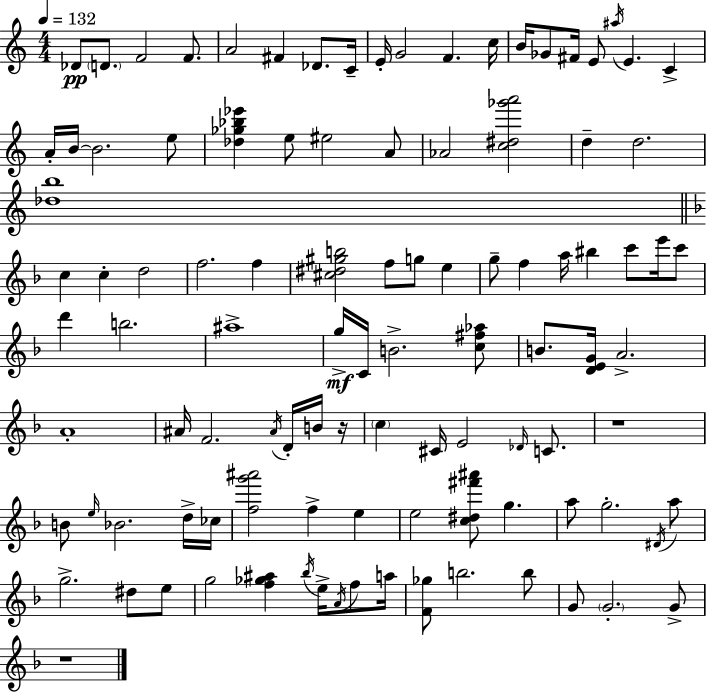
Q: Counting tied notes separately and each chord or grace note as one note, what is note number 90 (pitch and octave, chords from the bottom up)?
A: Bb5